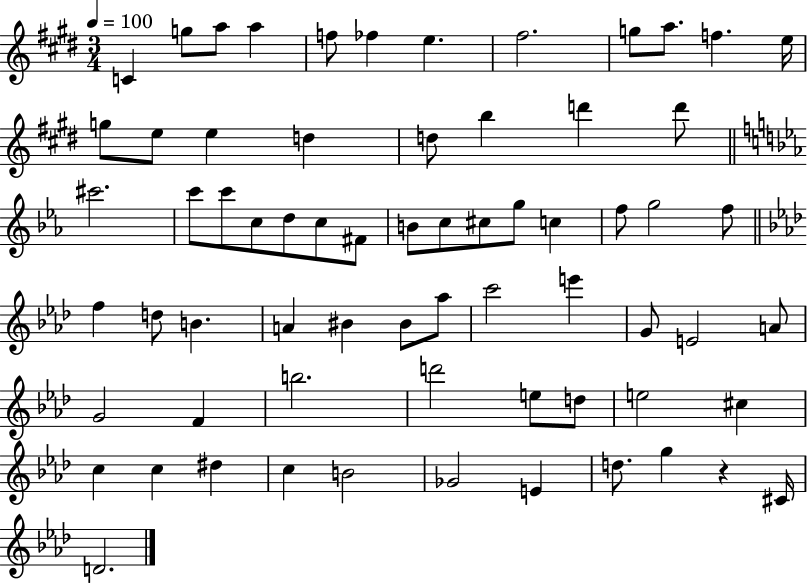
{
  \clef treble
  \numericTimeSignature
  \time 3/4
  \key e \major
  \tempo 4 = 100
  c'4 g''8 a''8 a''4 | f''8 fes''4 e''4. | fis''2. | g''8 a''8. f''4. e''16 | \break g''8 e''8 e''4 d''4 | d''8 b''4 d'''4 d'''8 | \bar "||" \break \key ees \major cis'''2. | c'''8 c'''8 c''8 d''8 c''8 fis'8 | b'8 c''8 cis''8 g''8 c''4 | f''8 g''2 f''8 | \break \bar "||" \break \key aes \major f''4 d''8 b'4. | a'4 bis'4 bis'8 aes''8 | c'''2 e'''4 | g'8 e'2 a'8 | \break g'2 f'4 | b''2. | d'''2 e''8 d''8 | e''2 cis''4 | \break c''4 c''4 dis''4 | c''4 b'2 | ges'2 e'4 | d''8. g''4 r4 cis'16 | \break d'2. | \bar "|."
}